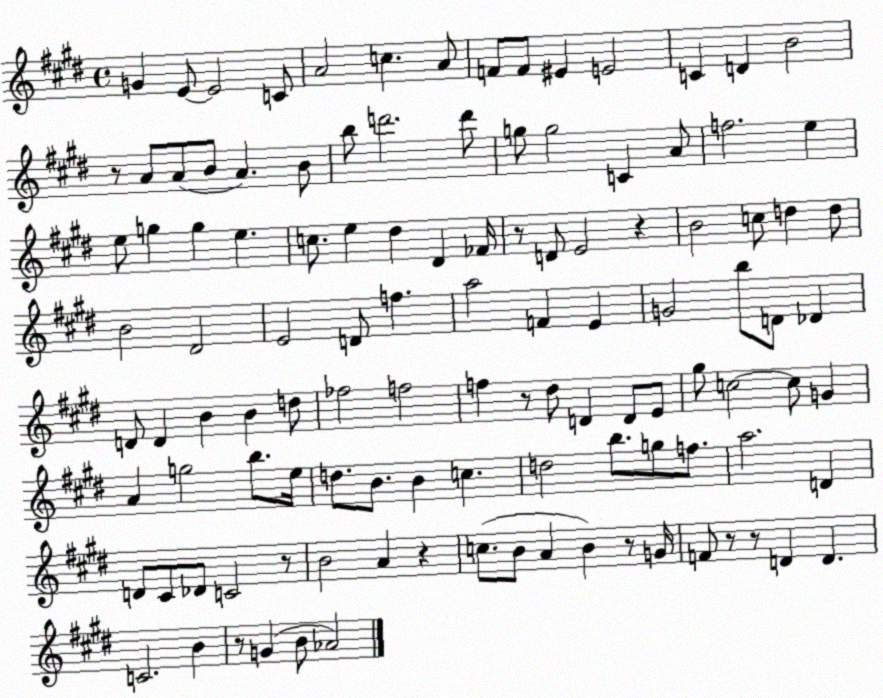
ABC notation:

X:1
T:
M:C
L:1/8
K:E
=G2 E- E4 =C | A4 =c3 A | =F =F ^E2 =E4 | =C2 =D2 B4 |
z A (A B A3) B | b =d'6 =d' | =g =g4 =C2 A | =f6 e2 |
e =g2 =g2 e3 | =c3/2 e2 d2 D2 _F/2 | z =D E4 z2 | B4 =c =d2 =d |
B4 D4 | E4 =D =f3 | a4 =F2 E2 | =G4 b =D _D2 |
=D =D2 B2 B2 =d | _f4 =f4 | =f2 z d =D2 =D E | g =c4- =c =G2 |
A2 =g4 b3/2 e/2 | =d3/2 B3/2 B2 =c3 | =d4 b3/2 =g =f3/2 | a6 =D2 |
=D C _D =C4 z | B4 A2 z2 | (=c3/2 B A2 B2) z =G/2 | =F z z =D2 =D3 |
=C6 B2 | z (=G2 B _A4) |]